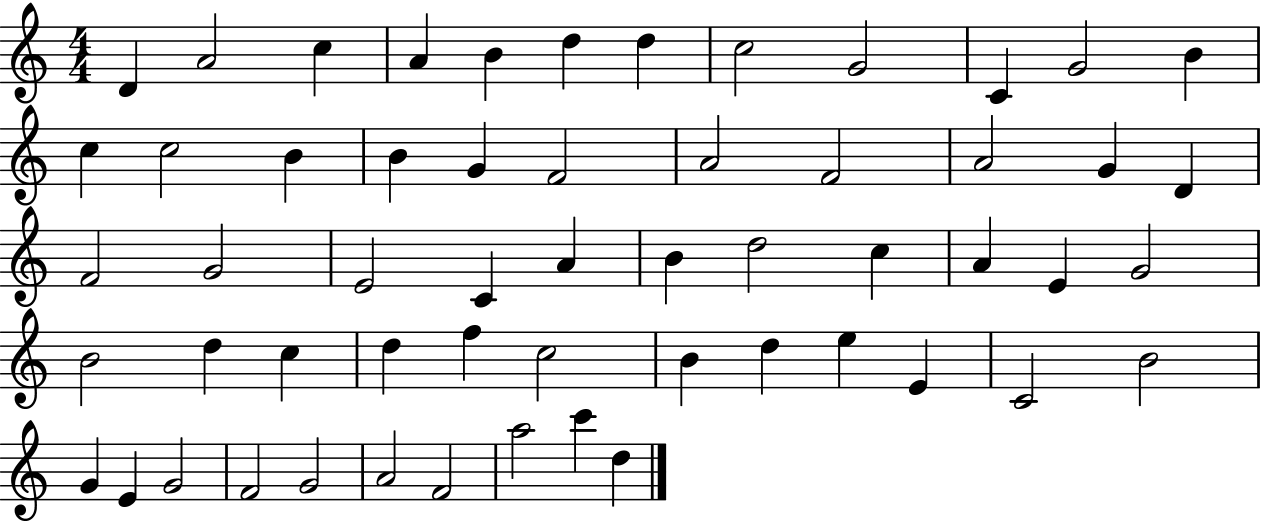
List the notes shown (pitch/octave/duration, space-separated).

D4/q A4/h C5/q A4/q B4/q D5/q D5/q C5/h G4/h C4/q G4/h B4/q C5/q C5/h B4/q B4/q G4/q F4/h A4/h F4/h A4/h G4/q D4/q F4/h G4/h E4/h C4/q A4/q B4/q D5/h C5/q A4/q E4/q G4/h B4/h D5/q C5/q D5/q F5/q C5/h B4/q D5/q E5/q E4/q C4/h B4/h G4/q E4/q G4/h F4/h G4/h A4/h F4/h A5/h C6/q D5/q